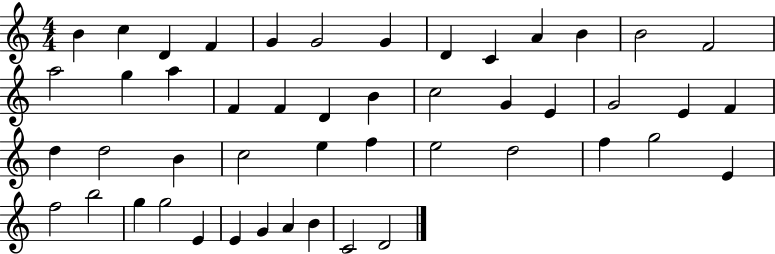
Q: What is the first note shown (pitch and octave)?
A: B4